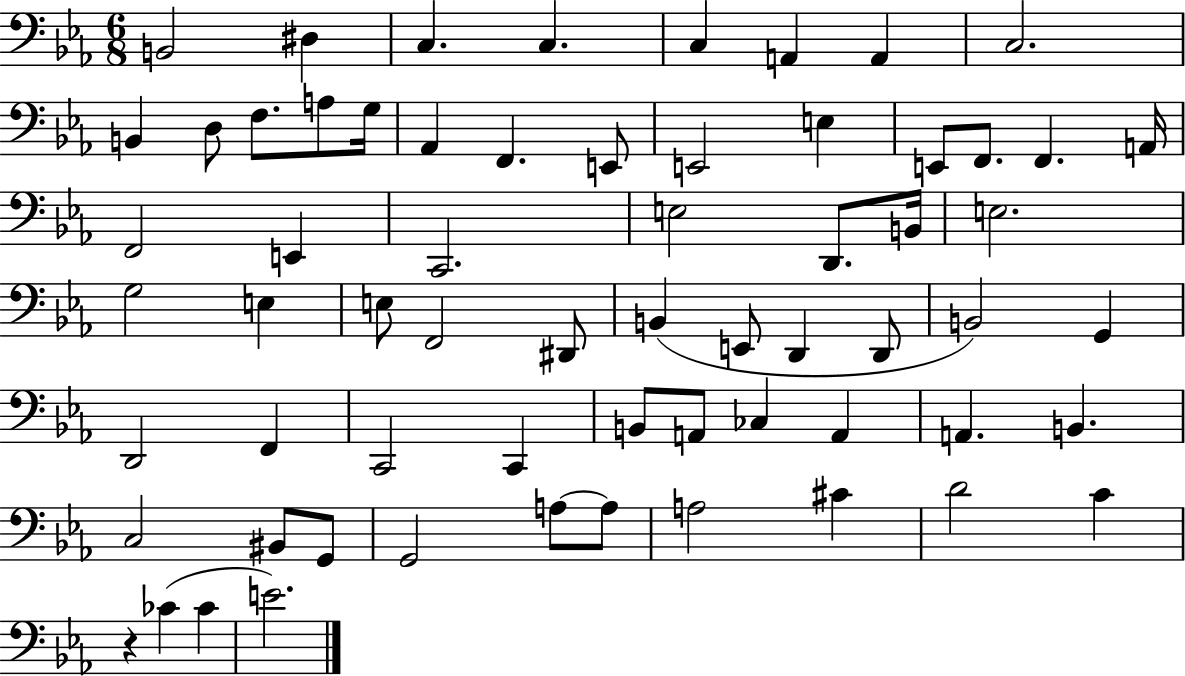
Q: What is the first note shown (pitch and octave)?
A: B2